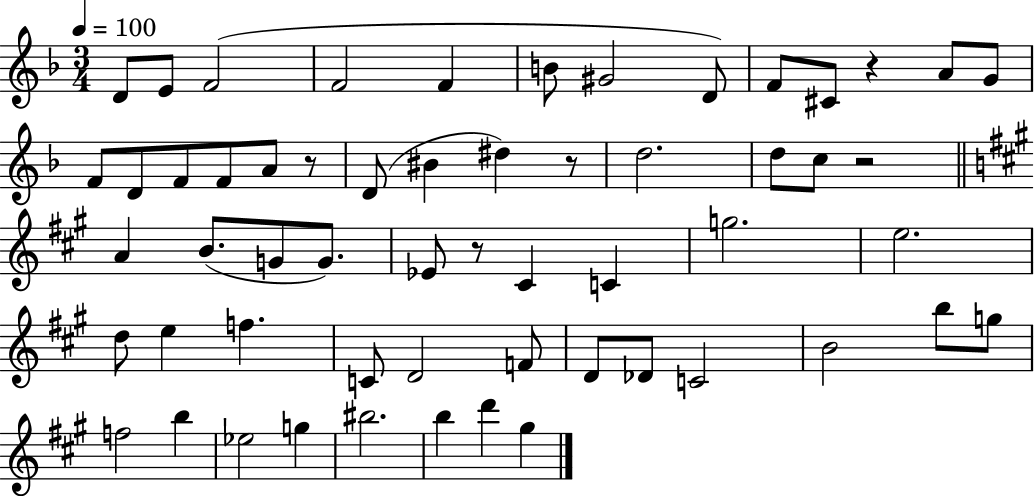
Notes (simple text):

D4/e E4/e F4/h F4/h F4/q B4/e G#4/h D4/e F4/e C#4/e R/q A4/e G4/e F4/e D4/e F4/e F4/e A4/e R/e D4/e B#4/q D#5/q R/e D5/h. D5/e C5/e R/h A4/q B4/e. G4/e G4/e. Eb4/e R/e C#4/q C4/q G5/h. E5/h. D5/e E5/q F5/q. C4/e D4/h F4/e D4/e Db4/e C4/h B4/h B5/e G5/e F5/h B5/q Eb5/h G5/q B#5/h. B5/q D6/q G#5/q